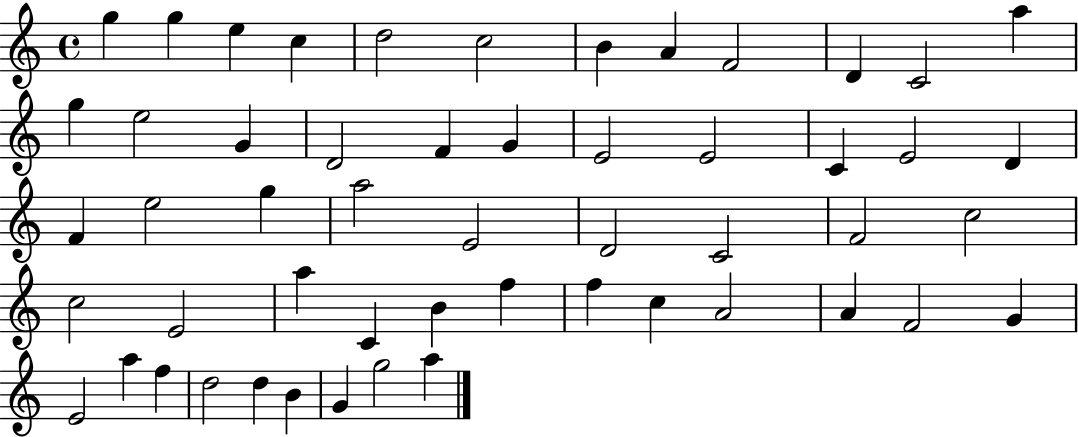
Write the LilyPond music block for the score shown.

{
  \clef treble
  \time 4/4
  \defaultTimeSignature
  \key c \major
  g''4 g''4 e''4 c''4 | d''2 c''2 | b'4 a'4 f'2 | d'4 c'2 a''4 | \break g''4 e''2 g'4 | d'2 f'4 g'4 | e'2 e'2 | c'4 e'2 d'4 | \break f'4 e''2 g''4 | a''2 e'2 | d'2 c'2 | f'2 c''2 | \break c''2 e'2 | a''4 c'4 b'4 f''4 | f''4 c''4 a'2 | a'4 f'2 g'4 | \break e'2 a''4 f''4 | d''2 d''4 b'4 | g'4 g''2 a''4 | \bar "|."
}